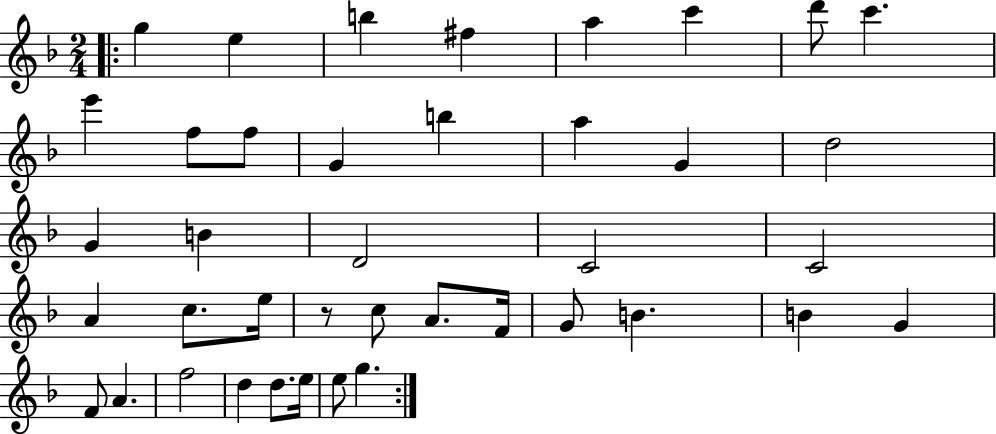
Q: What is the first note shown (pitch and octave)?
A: G5